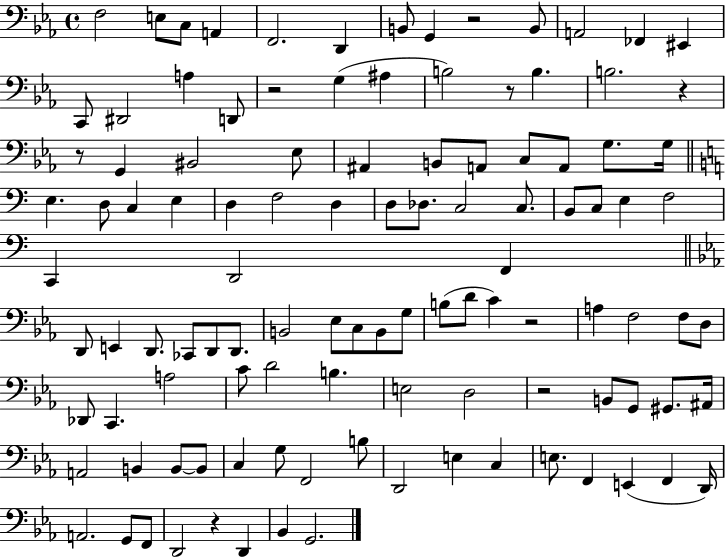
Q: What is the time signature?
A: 4/4